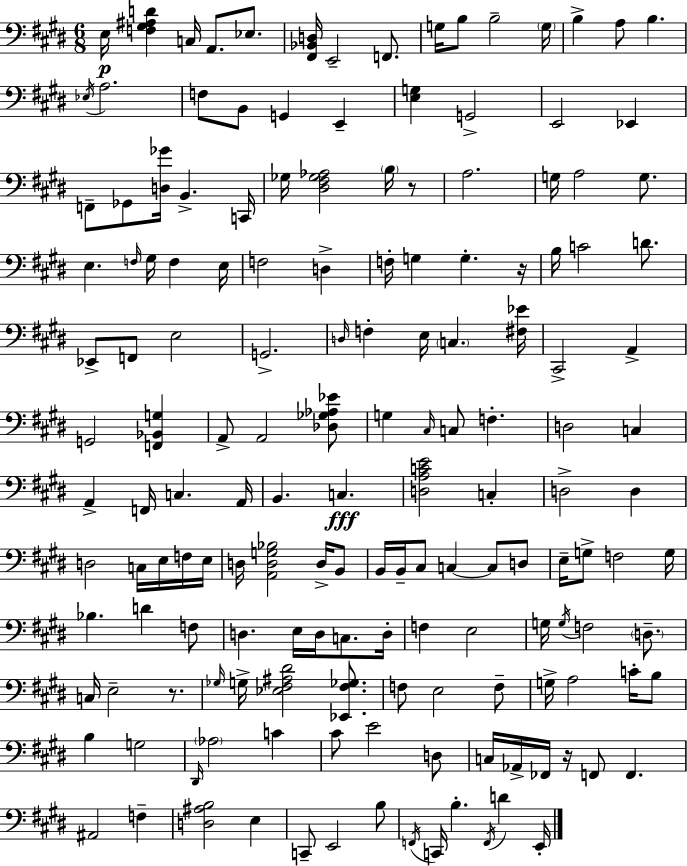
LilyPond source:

{
  \clef bass
  \numericTimeSignature
  \time 6/8
  \key e \major
  e16\p <f gis ais d'>4 c16 a,8. ees8. | <fis, bes, d>16 e,2-- f,8. | g16 b8 b2-- \parenthesize g16 | b4-> a8 b4. | \break \acciaccatura { ees16 } a2. | f8 b,8 g,4 e,4-- | <e g>4 g,2-> | e,2 ees,4 | \break f,8-- ges,8 <d ges'>16 b,4.-> c,16 | ges16 <dis fis ges aes>2 \parenthesize b16 r8 | a2. | g16 a2 g8. | \break e4. \grace { f16 } gis16 f4 e16 | f2 d4-> | f16-. g4 g4.-. r16 | b16 c'2 d'8. | \break ees,8-> f,8 e2 | g,2.-> | \grace { d16 } f4-. e16 \parenthesize c4. <fis ees'>16 | cis,2-> a,4-> | \break g,2 <f, bes, g>4 | a,8-> a,2 <des ges aes ees'>8 | g4 \grace { cis16 } c8 f4.-. | d2 c4 | \break a,4-> f,16 c4. a,16 | b,4. c4.\fff | <d a c' e'>2 c4-. | d2-> d4 | \break d2 c16 e16 f16 e16 | d16 <a, d g bes>2 d16-> b,8 | b,16 b,16-- cis8 c4~ c8 d8 | e16-- g8-> f2 g16 | \break bes4. d'4 f8 | d4. e16 d16 c8. d16-. | f4 e2 | g16 \acciaccatura { g16 } f2 \parenthesize d8.-- | \break c16 e2-- r8. | \grace { ges16 } g16-> <ees fis ais dis'>2 <ees, fis ges>8. | f8 e2 f8-- | g16-> a2 c'16-. b8 | \break b4 g2 | \grace { dis,16 } \parenthesize aes2 c'4 | cis'8 e'2 d8 | c16 aes,16-> fes,16 r16 f,8 f,4. | \break ais,2 f4-- | <d ais b>2 e4 | c,8-- e,2 b8 | \acciaccatura { f,16 } c,16 b4.-. \acciaccatura { f,16 } d'4 e,16-. | \break \bar "|."
}